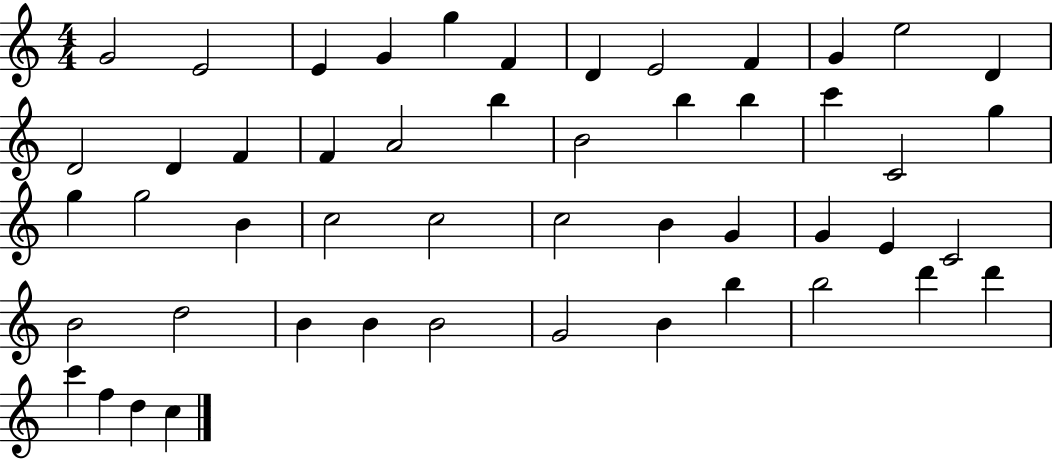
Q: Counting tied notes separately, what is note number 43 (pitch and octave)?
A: B5